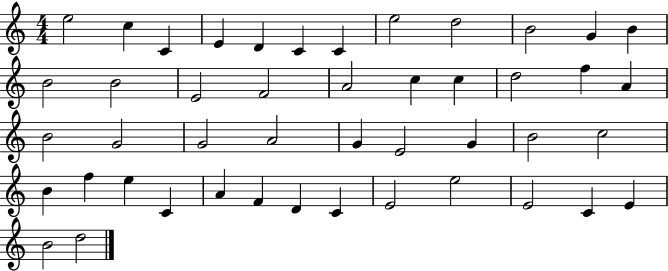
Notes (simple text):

E5/h C5/q C4/q E4/q D4/q C4/q C4/q E5/h D5/h B4/h G4/q B4/q B4/h B4/h E4/h F4/h A4/h C5/q C5/q D5/h F5/q A4/q B4/h G4/h G4/h A4/h G4/q E4/h G4/q B4/h C5/h B4/q F5/q E5/q C4/q A4/q F4/q D4/q C4/q E4/h E5/h E4/h C4/q E4/q B4/h D5/h